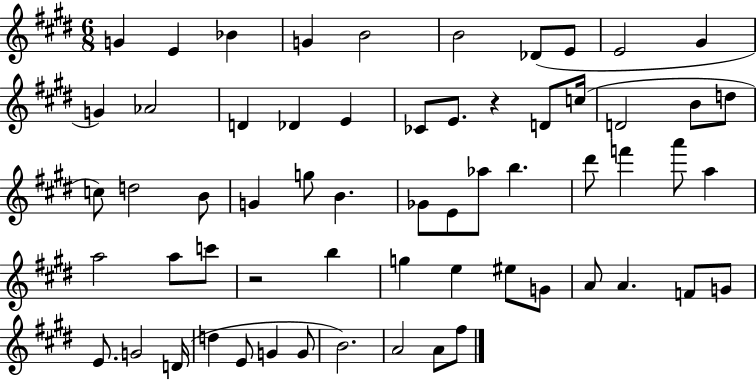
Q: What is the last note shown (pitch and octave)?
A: F#5